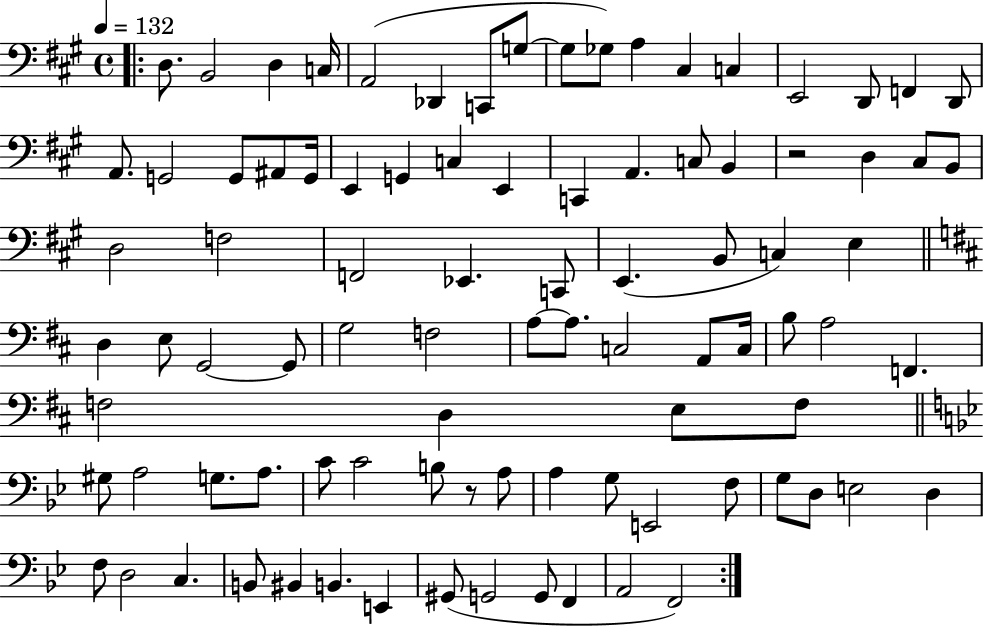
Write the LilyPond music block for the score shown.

{
  \clef bass
  \time 4/4
  \defaultTimeSignature
  \key a \major
  \tempo 4 = 132
  \repeat volta 2 { \bar ".|:" d8. b,2 d4 c16 | a,2( des,4 c,8 g8~ | g8 ges8) a4 cis4 c4 | e,2 d,8 f,4 d,8 | \break a,8. g,2 g,8 ais,8 g,16 | e,4 g,4 c4 e,4 | c,4 a,4. c8 b,4 | r2 d4 cis8 b,8 | \break d2 f2 | f,2 ees,4. c,8 | e,4.( b,8 c4) e4 | \bar "||" \break \key d \major d4 e8 g,2~ g,8 | g2 f2 | a8~ a8. c2 a,8 c16 | b8 a2 f,4. | \break f2 d4 e8 f8 | \bar "||" \break \key g \minor gis8 a2 g8. a8. | c'8 c'2 b8 r8 a8 | a4 g8 e,2 f8 | g8 d8 e2 d4 | \break f8 d2 c4. | b,8 bis,4 b,4. e,4 | gis,8( g,2 g,8 f,4 | a,2 f,2) | \break }
}